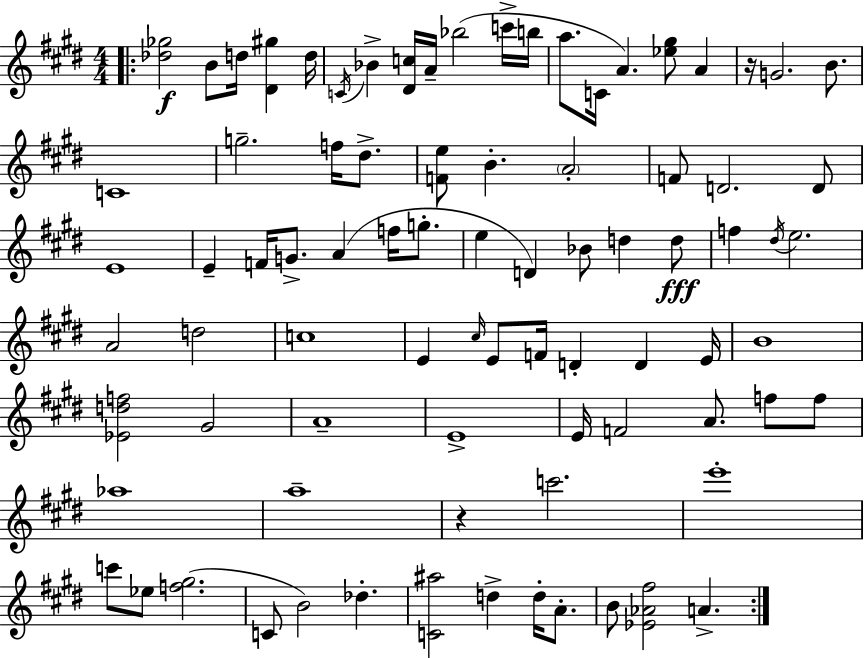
{
  \clef treble
  \numericTimeSignature
  \time 4/4
  \key e \major
  \repeat volta 2 { \bar ".|:" <des'' ges''>2\f b'8 d''16 <dis' gis''>4 d''16 | \acciaccatura { c'16 } bes'4-> <dis' c''>16 a'16-- bes''2( c'''16-> b''16 | a''8. c'16 a'4.) <ees'' gis''>8 a'4 | r16 g'2. b'8. | \break c'1 | g''2.-- f''16 dis''8.-> | <f' e''>8 b'4.-. \parenthesize a'2-. | f'8 d'2. d'8 | \break e'1 | e'4-- f'16 g'8.-> a'4( f''16 g''8.-. | e''4 d'4) bes'8 d''4 d''8\fff | f''4 \acciaccatura { dis''16 } e''2. | \break a'2 d''2 | c''1 | e'4 \grace { cis''16 } e'8 f'16 d'4-. d'4 e'16 | b'1 | \break <ees' d'' f''>2 gis'2 | a'1-- | e'1-> | e'16 f'2 a'8. f''8 f''8 | \break aes''1 | a''1-- | r4 c'''2. | e'''1-. | \break c'''8 ees''8 <f'' gis''>2.( | c'8 b'2) des''4.-. | <c' ais''>2 d''4-> d''16-. a'8.-. | b'8 <ees' aes' fis''>2 a'4.-> | \break }
}